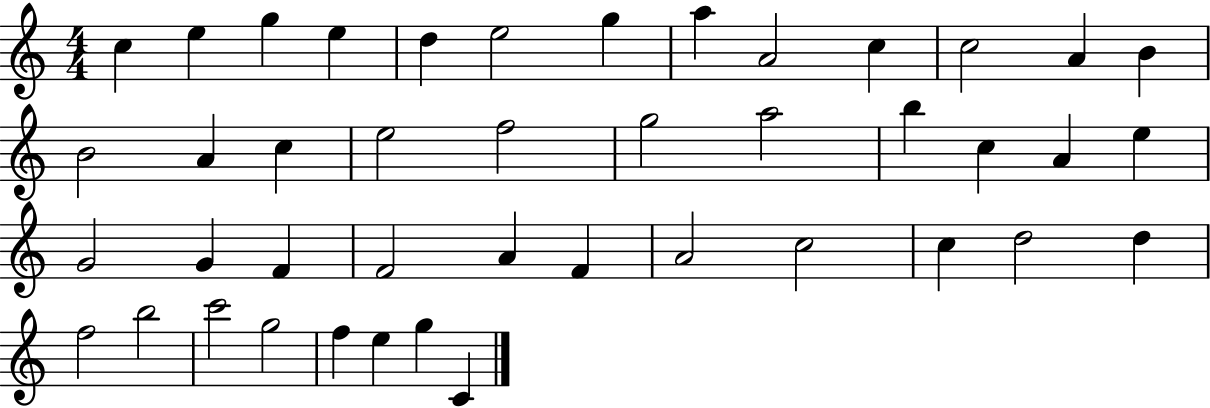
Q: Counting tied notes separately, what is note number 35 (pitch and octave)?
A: D5